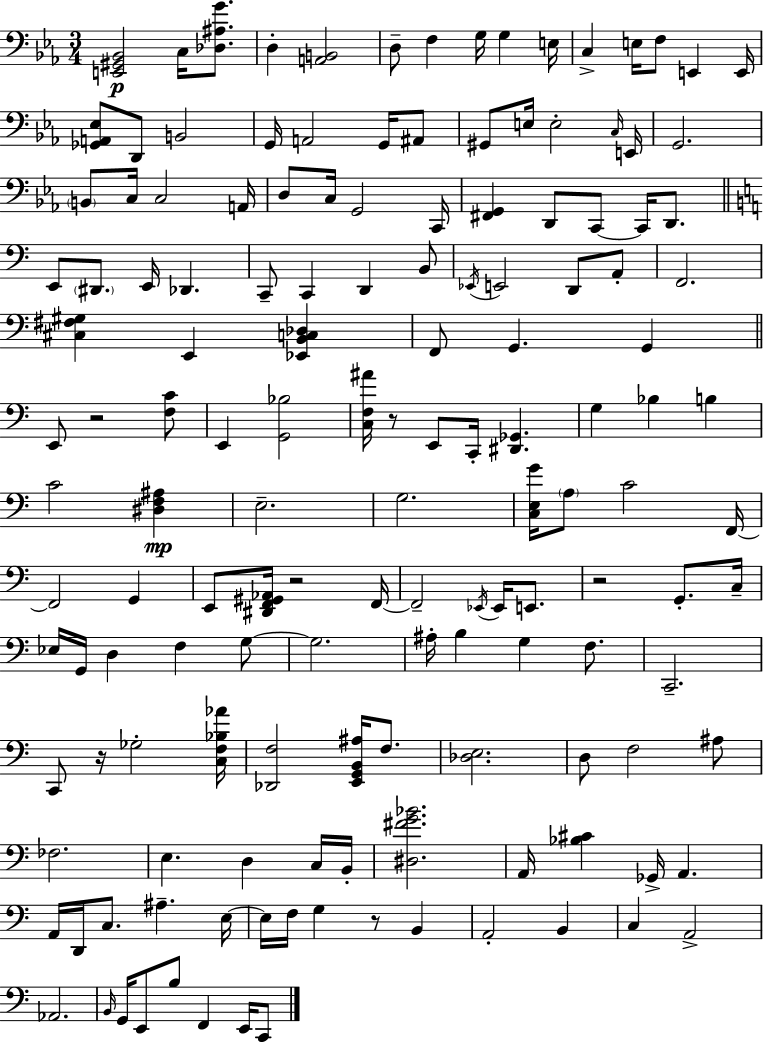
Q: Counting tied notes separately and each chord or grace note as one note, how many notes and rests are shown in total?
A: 148